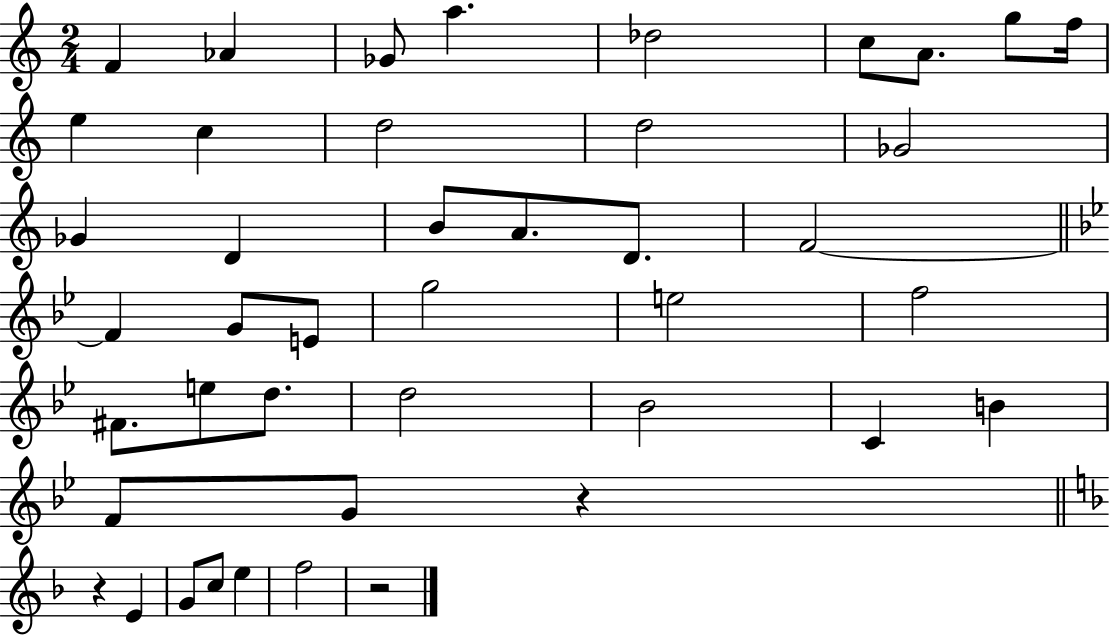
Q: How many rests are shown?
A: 3